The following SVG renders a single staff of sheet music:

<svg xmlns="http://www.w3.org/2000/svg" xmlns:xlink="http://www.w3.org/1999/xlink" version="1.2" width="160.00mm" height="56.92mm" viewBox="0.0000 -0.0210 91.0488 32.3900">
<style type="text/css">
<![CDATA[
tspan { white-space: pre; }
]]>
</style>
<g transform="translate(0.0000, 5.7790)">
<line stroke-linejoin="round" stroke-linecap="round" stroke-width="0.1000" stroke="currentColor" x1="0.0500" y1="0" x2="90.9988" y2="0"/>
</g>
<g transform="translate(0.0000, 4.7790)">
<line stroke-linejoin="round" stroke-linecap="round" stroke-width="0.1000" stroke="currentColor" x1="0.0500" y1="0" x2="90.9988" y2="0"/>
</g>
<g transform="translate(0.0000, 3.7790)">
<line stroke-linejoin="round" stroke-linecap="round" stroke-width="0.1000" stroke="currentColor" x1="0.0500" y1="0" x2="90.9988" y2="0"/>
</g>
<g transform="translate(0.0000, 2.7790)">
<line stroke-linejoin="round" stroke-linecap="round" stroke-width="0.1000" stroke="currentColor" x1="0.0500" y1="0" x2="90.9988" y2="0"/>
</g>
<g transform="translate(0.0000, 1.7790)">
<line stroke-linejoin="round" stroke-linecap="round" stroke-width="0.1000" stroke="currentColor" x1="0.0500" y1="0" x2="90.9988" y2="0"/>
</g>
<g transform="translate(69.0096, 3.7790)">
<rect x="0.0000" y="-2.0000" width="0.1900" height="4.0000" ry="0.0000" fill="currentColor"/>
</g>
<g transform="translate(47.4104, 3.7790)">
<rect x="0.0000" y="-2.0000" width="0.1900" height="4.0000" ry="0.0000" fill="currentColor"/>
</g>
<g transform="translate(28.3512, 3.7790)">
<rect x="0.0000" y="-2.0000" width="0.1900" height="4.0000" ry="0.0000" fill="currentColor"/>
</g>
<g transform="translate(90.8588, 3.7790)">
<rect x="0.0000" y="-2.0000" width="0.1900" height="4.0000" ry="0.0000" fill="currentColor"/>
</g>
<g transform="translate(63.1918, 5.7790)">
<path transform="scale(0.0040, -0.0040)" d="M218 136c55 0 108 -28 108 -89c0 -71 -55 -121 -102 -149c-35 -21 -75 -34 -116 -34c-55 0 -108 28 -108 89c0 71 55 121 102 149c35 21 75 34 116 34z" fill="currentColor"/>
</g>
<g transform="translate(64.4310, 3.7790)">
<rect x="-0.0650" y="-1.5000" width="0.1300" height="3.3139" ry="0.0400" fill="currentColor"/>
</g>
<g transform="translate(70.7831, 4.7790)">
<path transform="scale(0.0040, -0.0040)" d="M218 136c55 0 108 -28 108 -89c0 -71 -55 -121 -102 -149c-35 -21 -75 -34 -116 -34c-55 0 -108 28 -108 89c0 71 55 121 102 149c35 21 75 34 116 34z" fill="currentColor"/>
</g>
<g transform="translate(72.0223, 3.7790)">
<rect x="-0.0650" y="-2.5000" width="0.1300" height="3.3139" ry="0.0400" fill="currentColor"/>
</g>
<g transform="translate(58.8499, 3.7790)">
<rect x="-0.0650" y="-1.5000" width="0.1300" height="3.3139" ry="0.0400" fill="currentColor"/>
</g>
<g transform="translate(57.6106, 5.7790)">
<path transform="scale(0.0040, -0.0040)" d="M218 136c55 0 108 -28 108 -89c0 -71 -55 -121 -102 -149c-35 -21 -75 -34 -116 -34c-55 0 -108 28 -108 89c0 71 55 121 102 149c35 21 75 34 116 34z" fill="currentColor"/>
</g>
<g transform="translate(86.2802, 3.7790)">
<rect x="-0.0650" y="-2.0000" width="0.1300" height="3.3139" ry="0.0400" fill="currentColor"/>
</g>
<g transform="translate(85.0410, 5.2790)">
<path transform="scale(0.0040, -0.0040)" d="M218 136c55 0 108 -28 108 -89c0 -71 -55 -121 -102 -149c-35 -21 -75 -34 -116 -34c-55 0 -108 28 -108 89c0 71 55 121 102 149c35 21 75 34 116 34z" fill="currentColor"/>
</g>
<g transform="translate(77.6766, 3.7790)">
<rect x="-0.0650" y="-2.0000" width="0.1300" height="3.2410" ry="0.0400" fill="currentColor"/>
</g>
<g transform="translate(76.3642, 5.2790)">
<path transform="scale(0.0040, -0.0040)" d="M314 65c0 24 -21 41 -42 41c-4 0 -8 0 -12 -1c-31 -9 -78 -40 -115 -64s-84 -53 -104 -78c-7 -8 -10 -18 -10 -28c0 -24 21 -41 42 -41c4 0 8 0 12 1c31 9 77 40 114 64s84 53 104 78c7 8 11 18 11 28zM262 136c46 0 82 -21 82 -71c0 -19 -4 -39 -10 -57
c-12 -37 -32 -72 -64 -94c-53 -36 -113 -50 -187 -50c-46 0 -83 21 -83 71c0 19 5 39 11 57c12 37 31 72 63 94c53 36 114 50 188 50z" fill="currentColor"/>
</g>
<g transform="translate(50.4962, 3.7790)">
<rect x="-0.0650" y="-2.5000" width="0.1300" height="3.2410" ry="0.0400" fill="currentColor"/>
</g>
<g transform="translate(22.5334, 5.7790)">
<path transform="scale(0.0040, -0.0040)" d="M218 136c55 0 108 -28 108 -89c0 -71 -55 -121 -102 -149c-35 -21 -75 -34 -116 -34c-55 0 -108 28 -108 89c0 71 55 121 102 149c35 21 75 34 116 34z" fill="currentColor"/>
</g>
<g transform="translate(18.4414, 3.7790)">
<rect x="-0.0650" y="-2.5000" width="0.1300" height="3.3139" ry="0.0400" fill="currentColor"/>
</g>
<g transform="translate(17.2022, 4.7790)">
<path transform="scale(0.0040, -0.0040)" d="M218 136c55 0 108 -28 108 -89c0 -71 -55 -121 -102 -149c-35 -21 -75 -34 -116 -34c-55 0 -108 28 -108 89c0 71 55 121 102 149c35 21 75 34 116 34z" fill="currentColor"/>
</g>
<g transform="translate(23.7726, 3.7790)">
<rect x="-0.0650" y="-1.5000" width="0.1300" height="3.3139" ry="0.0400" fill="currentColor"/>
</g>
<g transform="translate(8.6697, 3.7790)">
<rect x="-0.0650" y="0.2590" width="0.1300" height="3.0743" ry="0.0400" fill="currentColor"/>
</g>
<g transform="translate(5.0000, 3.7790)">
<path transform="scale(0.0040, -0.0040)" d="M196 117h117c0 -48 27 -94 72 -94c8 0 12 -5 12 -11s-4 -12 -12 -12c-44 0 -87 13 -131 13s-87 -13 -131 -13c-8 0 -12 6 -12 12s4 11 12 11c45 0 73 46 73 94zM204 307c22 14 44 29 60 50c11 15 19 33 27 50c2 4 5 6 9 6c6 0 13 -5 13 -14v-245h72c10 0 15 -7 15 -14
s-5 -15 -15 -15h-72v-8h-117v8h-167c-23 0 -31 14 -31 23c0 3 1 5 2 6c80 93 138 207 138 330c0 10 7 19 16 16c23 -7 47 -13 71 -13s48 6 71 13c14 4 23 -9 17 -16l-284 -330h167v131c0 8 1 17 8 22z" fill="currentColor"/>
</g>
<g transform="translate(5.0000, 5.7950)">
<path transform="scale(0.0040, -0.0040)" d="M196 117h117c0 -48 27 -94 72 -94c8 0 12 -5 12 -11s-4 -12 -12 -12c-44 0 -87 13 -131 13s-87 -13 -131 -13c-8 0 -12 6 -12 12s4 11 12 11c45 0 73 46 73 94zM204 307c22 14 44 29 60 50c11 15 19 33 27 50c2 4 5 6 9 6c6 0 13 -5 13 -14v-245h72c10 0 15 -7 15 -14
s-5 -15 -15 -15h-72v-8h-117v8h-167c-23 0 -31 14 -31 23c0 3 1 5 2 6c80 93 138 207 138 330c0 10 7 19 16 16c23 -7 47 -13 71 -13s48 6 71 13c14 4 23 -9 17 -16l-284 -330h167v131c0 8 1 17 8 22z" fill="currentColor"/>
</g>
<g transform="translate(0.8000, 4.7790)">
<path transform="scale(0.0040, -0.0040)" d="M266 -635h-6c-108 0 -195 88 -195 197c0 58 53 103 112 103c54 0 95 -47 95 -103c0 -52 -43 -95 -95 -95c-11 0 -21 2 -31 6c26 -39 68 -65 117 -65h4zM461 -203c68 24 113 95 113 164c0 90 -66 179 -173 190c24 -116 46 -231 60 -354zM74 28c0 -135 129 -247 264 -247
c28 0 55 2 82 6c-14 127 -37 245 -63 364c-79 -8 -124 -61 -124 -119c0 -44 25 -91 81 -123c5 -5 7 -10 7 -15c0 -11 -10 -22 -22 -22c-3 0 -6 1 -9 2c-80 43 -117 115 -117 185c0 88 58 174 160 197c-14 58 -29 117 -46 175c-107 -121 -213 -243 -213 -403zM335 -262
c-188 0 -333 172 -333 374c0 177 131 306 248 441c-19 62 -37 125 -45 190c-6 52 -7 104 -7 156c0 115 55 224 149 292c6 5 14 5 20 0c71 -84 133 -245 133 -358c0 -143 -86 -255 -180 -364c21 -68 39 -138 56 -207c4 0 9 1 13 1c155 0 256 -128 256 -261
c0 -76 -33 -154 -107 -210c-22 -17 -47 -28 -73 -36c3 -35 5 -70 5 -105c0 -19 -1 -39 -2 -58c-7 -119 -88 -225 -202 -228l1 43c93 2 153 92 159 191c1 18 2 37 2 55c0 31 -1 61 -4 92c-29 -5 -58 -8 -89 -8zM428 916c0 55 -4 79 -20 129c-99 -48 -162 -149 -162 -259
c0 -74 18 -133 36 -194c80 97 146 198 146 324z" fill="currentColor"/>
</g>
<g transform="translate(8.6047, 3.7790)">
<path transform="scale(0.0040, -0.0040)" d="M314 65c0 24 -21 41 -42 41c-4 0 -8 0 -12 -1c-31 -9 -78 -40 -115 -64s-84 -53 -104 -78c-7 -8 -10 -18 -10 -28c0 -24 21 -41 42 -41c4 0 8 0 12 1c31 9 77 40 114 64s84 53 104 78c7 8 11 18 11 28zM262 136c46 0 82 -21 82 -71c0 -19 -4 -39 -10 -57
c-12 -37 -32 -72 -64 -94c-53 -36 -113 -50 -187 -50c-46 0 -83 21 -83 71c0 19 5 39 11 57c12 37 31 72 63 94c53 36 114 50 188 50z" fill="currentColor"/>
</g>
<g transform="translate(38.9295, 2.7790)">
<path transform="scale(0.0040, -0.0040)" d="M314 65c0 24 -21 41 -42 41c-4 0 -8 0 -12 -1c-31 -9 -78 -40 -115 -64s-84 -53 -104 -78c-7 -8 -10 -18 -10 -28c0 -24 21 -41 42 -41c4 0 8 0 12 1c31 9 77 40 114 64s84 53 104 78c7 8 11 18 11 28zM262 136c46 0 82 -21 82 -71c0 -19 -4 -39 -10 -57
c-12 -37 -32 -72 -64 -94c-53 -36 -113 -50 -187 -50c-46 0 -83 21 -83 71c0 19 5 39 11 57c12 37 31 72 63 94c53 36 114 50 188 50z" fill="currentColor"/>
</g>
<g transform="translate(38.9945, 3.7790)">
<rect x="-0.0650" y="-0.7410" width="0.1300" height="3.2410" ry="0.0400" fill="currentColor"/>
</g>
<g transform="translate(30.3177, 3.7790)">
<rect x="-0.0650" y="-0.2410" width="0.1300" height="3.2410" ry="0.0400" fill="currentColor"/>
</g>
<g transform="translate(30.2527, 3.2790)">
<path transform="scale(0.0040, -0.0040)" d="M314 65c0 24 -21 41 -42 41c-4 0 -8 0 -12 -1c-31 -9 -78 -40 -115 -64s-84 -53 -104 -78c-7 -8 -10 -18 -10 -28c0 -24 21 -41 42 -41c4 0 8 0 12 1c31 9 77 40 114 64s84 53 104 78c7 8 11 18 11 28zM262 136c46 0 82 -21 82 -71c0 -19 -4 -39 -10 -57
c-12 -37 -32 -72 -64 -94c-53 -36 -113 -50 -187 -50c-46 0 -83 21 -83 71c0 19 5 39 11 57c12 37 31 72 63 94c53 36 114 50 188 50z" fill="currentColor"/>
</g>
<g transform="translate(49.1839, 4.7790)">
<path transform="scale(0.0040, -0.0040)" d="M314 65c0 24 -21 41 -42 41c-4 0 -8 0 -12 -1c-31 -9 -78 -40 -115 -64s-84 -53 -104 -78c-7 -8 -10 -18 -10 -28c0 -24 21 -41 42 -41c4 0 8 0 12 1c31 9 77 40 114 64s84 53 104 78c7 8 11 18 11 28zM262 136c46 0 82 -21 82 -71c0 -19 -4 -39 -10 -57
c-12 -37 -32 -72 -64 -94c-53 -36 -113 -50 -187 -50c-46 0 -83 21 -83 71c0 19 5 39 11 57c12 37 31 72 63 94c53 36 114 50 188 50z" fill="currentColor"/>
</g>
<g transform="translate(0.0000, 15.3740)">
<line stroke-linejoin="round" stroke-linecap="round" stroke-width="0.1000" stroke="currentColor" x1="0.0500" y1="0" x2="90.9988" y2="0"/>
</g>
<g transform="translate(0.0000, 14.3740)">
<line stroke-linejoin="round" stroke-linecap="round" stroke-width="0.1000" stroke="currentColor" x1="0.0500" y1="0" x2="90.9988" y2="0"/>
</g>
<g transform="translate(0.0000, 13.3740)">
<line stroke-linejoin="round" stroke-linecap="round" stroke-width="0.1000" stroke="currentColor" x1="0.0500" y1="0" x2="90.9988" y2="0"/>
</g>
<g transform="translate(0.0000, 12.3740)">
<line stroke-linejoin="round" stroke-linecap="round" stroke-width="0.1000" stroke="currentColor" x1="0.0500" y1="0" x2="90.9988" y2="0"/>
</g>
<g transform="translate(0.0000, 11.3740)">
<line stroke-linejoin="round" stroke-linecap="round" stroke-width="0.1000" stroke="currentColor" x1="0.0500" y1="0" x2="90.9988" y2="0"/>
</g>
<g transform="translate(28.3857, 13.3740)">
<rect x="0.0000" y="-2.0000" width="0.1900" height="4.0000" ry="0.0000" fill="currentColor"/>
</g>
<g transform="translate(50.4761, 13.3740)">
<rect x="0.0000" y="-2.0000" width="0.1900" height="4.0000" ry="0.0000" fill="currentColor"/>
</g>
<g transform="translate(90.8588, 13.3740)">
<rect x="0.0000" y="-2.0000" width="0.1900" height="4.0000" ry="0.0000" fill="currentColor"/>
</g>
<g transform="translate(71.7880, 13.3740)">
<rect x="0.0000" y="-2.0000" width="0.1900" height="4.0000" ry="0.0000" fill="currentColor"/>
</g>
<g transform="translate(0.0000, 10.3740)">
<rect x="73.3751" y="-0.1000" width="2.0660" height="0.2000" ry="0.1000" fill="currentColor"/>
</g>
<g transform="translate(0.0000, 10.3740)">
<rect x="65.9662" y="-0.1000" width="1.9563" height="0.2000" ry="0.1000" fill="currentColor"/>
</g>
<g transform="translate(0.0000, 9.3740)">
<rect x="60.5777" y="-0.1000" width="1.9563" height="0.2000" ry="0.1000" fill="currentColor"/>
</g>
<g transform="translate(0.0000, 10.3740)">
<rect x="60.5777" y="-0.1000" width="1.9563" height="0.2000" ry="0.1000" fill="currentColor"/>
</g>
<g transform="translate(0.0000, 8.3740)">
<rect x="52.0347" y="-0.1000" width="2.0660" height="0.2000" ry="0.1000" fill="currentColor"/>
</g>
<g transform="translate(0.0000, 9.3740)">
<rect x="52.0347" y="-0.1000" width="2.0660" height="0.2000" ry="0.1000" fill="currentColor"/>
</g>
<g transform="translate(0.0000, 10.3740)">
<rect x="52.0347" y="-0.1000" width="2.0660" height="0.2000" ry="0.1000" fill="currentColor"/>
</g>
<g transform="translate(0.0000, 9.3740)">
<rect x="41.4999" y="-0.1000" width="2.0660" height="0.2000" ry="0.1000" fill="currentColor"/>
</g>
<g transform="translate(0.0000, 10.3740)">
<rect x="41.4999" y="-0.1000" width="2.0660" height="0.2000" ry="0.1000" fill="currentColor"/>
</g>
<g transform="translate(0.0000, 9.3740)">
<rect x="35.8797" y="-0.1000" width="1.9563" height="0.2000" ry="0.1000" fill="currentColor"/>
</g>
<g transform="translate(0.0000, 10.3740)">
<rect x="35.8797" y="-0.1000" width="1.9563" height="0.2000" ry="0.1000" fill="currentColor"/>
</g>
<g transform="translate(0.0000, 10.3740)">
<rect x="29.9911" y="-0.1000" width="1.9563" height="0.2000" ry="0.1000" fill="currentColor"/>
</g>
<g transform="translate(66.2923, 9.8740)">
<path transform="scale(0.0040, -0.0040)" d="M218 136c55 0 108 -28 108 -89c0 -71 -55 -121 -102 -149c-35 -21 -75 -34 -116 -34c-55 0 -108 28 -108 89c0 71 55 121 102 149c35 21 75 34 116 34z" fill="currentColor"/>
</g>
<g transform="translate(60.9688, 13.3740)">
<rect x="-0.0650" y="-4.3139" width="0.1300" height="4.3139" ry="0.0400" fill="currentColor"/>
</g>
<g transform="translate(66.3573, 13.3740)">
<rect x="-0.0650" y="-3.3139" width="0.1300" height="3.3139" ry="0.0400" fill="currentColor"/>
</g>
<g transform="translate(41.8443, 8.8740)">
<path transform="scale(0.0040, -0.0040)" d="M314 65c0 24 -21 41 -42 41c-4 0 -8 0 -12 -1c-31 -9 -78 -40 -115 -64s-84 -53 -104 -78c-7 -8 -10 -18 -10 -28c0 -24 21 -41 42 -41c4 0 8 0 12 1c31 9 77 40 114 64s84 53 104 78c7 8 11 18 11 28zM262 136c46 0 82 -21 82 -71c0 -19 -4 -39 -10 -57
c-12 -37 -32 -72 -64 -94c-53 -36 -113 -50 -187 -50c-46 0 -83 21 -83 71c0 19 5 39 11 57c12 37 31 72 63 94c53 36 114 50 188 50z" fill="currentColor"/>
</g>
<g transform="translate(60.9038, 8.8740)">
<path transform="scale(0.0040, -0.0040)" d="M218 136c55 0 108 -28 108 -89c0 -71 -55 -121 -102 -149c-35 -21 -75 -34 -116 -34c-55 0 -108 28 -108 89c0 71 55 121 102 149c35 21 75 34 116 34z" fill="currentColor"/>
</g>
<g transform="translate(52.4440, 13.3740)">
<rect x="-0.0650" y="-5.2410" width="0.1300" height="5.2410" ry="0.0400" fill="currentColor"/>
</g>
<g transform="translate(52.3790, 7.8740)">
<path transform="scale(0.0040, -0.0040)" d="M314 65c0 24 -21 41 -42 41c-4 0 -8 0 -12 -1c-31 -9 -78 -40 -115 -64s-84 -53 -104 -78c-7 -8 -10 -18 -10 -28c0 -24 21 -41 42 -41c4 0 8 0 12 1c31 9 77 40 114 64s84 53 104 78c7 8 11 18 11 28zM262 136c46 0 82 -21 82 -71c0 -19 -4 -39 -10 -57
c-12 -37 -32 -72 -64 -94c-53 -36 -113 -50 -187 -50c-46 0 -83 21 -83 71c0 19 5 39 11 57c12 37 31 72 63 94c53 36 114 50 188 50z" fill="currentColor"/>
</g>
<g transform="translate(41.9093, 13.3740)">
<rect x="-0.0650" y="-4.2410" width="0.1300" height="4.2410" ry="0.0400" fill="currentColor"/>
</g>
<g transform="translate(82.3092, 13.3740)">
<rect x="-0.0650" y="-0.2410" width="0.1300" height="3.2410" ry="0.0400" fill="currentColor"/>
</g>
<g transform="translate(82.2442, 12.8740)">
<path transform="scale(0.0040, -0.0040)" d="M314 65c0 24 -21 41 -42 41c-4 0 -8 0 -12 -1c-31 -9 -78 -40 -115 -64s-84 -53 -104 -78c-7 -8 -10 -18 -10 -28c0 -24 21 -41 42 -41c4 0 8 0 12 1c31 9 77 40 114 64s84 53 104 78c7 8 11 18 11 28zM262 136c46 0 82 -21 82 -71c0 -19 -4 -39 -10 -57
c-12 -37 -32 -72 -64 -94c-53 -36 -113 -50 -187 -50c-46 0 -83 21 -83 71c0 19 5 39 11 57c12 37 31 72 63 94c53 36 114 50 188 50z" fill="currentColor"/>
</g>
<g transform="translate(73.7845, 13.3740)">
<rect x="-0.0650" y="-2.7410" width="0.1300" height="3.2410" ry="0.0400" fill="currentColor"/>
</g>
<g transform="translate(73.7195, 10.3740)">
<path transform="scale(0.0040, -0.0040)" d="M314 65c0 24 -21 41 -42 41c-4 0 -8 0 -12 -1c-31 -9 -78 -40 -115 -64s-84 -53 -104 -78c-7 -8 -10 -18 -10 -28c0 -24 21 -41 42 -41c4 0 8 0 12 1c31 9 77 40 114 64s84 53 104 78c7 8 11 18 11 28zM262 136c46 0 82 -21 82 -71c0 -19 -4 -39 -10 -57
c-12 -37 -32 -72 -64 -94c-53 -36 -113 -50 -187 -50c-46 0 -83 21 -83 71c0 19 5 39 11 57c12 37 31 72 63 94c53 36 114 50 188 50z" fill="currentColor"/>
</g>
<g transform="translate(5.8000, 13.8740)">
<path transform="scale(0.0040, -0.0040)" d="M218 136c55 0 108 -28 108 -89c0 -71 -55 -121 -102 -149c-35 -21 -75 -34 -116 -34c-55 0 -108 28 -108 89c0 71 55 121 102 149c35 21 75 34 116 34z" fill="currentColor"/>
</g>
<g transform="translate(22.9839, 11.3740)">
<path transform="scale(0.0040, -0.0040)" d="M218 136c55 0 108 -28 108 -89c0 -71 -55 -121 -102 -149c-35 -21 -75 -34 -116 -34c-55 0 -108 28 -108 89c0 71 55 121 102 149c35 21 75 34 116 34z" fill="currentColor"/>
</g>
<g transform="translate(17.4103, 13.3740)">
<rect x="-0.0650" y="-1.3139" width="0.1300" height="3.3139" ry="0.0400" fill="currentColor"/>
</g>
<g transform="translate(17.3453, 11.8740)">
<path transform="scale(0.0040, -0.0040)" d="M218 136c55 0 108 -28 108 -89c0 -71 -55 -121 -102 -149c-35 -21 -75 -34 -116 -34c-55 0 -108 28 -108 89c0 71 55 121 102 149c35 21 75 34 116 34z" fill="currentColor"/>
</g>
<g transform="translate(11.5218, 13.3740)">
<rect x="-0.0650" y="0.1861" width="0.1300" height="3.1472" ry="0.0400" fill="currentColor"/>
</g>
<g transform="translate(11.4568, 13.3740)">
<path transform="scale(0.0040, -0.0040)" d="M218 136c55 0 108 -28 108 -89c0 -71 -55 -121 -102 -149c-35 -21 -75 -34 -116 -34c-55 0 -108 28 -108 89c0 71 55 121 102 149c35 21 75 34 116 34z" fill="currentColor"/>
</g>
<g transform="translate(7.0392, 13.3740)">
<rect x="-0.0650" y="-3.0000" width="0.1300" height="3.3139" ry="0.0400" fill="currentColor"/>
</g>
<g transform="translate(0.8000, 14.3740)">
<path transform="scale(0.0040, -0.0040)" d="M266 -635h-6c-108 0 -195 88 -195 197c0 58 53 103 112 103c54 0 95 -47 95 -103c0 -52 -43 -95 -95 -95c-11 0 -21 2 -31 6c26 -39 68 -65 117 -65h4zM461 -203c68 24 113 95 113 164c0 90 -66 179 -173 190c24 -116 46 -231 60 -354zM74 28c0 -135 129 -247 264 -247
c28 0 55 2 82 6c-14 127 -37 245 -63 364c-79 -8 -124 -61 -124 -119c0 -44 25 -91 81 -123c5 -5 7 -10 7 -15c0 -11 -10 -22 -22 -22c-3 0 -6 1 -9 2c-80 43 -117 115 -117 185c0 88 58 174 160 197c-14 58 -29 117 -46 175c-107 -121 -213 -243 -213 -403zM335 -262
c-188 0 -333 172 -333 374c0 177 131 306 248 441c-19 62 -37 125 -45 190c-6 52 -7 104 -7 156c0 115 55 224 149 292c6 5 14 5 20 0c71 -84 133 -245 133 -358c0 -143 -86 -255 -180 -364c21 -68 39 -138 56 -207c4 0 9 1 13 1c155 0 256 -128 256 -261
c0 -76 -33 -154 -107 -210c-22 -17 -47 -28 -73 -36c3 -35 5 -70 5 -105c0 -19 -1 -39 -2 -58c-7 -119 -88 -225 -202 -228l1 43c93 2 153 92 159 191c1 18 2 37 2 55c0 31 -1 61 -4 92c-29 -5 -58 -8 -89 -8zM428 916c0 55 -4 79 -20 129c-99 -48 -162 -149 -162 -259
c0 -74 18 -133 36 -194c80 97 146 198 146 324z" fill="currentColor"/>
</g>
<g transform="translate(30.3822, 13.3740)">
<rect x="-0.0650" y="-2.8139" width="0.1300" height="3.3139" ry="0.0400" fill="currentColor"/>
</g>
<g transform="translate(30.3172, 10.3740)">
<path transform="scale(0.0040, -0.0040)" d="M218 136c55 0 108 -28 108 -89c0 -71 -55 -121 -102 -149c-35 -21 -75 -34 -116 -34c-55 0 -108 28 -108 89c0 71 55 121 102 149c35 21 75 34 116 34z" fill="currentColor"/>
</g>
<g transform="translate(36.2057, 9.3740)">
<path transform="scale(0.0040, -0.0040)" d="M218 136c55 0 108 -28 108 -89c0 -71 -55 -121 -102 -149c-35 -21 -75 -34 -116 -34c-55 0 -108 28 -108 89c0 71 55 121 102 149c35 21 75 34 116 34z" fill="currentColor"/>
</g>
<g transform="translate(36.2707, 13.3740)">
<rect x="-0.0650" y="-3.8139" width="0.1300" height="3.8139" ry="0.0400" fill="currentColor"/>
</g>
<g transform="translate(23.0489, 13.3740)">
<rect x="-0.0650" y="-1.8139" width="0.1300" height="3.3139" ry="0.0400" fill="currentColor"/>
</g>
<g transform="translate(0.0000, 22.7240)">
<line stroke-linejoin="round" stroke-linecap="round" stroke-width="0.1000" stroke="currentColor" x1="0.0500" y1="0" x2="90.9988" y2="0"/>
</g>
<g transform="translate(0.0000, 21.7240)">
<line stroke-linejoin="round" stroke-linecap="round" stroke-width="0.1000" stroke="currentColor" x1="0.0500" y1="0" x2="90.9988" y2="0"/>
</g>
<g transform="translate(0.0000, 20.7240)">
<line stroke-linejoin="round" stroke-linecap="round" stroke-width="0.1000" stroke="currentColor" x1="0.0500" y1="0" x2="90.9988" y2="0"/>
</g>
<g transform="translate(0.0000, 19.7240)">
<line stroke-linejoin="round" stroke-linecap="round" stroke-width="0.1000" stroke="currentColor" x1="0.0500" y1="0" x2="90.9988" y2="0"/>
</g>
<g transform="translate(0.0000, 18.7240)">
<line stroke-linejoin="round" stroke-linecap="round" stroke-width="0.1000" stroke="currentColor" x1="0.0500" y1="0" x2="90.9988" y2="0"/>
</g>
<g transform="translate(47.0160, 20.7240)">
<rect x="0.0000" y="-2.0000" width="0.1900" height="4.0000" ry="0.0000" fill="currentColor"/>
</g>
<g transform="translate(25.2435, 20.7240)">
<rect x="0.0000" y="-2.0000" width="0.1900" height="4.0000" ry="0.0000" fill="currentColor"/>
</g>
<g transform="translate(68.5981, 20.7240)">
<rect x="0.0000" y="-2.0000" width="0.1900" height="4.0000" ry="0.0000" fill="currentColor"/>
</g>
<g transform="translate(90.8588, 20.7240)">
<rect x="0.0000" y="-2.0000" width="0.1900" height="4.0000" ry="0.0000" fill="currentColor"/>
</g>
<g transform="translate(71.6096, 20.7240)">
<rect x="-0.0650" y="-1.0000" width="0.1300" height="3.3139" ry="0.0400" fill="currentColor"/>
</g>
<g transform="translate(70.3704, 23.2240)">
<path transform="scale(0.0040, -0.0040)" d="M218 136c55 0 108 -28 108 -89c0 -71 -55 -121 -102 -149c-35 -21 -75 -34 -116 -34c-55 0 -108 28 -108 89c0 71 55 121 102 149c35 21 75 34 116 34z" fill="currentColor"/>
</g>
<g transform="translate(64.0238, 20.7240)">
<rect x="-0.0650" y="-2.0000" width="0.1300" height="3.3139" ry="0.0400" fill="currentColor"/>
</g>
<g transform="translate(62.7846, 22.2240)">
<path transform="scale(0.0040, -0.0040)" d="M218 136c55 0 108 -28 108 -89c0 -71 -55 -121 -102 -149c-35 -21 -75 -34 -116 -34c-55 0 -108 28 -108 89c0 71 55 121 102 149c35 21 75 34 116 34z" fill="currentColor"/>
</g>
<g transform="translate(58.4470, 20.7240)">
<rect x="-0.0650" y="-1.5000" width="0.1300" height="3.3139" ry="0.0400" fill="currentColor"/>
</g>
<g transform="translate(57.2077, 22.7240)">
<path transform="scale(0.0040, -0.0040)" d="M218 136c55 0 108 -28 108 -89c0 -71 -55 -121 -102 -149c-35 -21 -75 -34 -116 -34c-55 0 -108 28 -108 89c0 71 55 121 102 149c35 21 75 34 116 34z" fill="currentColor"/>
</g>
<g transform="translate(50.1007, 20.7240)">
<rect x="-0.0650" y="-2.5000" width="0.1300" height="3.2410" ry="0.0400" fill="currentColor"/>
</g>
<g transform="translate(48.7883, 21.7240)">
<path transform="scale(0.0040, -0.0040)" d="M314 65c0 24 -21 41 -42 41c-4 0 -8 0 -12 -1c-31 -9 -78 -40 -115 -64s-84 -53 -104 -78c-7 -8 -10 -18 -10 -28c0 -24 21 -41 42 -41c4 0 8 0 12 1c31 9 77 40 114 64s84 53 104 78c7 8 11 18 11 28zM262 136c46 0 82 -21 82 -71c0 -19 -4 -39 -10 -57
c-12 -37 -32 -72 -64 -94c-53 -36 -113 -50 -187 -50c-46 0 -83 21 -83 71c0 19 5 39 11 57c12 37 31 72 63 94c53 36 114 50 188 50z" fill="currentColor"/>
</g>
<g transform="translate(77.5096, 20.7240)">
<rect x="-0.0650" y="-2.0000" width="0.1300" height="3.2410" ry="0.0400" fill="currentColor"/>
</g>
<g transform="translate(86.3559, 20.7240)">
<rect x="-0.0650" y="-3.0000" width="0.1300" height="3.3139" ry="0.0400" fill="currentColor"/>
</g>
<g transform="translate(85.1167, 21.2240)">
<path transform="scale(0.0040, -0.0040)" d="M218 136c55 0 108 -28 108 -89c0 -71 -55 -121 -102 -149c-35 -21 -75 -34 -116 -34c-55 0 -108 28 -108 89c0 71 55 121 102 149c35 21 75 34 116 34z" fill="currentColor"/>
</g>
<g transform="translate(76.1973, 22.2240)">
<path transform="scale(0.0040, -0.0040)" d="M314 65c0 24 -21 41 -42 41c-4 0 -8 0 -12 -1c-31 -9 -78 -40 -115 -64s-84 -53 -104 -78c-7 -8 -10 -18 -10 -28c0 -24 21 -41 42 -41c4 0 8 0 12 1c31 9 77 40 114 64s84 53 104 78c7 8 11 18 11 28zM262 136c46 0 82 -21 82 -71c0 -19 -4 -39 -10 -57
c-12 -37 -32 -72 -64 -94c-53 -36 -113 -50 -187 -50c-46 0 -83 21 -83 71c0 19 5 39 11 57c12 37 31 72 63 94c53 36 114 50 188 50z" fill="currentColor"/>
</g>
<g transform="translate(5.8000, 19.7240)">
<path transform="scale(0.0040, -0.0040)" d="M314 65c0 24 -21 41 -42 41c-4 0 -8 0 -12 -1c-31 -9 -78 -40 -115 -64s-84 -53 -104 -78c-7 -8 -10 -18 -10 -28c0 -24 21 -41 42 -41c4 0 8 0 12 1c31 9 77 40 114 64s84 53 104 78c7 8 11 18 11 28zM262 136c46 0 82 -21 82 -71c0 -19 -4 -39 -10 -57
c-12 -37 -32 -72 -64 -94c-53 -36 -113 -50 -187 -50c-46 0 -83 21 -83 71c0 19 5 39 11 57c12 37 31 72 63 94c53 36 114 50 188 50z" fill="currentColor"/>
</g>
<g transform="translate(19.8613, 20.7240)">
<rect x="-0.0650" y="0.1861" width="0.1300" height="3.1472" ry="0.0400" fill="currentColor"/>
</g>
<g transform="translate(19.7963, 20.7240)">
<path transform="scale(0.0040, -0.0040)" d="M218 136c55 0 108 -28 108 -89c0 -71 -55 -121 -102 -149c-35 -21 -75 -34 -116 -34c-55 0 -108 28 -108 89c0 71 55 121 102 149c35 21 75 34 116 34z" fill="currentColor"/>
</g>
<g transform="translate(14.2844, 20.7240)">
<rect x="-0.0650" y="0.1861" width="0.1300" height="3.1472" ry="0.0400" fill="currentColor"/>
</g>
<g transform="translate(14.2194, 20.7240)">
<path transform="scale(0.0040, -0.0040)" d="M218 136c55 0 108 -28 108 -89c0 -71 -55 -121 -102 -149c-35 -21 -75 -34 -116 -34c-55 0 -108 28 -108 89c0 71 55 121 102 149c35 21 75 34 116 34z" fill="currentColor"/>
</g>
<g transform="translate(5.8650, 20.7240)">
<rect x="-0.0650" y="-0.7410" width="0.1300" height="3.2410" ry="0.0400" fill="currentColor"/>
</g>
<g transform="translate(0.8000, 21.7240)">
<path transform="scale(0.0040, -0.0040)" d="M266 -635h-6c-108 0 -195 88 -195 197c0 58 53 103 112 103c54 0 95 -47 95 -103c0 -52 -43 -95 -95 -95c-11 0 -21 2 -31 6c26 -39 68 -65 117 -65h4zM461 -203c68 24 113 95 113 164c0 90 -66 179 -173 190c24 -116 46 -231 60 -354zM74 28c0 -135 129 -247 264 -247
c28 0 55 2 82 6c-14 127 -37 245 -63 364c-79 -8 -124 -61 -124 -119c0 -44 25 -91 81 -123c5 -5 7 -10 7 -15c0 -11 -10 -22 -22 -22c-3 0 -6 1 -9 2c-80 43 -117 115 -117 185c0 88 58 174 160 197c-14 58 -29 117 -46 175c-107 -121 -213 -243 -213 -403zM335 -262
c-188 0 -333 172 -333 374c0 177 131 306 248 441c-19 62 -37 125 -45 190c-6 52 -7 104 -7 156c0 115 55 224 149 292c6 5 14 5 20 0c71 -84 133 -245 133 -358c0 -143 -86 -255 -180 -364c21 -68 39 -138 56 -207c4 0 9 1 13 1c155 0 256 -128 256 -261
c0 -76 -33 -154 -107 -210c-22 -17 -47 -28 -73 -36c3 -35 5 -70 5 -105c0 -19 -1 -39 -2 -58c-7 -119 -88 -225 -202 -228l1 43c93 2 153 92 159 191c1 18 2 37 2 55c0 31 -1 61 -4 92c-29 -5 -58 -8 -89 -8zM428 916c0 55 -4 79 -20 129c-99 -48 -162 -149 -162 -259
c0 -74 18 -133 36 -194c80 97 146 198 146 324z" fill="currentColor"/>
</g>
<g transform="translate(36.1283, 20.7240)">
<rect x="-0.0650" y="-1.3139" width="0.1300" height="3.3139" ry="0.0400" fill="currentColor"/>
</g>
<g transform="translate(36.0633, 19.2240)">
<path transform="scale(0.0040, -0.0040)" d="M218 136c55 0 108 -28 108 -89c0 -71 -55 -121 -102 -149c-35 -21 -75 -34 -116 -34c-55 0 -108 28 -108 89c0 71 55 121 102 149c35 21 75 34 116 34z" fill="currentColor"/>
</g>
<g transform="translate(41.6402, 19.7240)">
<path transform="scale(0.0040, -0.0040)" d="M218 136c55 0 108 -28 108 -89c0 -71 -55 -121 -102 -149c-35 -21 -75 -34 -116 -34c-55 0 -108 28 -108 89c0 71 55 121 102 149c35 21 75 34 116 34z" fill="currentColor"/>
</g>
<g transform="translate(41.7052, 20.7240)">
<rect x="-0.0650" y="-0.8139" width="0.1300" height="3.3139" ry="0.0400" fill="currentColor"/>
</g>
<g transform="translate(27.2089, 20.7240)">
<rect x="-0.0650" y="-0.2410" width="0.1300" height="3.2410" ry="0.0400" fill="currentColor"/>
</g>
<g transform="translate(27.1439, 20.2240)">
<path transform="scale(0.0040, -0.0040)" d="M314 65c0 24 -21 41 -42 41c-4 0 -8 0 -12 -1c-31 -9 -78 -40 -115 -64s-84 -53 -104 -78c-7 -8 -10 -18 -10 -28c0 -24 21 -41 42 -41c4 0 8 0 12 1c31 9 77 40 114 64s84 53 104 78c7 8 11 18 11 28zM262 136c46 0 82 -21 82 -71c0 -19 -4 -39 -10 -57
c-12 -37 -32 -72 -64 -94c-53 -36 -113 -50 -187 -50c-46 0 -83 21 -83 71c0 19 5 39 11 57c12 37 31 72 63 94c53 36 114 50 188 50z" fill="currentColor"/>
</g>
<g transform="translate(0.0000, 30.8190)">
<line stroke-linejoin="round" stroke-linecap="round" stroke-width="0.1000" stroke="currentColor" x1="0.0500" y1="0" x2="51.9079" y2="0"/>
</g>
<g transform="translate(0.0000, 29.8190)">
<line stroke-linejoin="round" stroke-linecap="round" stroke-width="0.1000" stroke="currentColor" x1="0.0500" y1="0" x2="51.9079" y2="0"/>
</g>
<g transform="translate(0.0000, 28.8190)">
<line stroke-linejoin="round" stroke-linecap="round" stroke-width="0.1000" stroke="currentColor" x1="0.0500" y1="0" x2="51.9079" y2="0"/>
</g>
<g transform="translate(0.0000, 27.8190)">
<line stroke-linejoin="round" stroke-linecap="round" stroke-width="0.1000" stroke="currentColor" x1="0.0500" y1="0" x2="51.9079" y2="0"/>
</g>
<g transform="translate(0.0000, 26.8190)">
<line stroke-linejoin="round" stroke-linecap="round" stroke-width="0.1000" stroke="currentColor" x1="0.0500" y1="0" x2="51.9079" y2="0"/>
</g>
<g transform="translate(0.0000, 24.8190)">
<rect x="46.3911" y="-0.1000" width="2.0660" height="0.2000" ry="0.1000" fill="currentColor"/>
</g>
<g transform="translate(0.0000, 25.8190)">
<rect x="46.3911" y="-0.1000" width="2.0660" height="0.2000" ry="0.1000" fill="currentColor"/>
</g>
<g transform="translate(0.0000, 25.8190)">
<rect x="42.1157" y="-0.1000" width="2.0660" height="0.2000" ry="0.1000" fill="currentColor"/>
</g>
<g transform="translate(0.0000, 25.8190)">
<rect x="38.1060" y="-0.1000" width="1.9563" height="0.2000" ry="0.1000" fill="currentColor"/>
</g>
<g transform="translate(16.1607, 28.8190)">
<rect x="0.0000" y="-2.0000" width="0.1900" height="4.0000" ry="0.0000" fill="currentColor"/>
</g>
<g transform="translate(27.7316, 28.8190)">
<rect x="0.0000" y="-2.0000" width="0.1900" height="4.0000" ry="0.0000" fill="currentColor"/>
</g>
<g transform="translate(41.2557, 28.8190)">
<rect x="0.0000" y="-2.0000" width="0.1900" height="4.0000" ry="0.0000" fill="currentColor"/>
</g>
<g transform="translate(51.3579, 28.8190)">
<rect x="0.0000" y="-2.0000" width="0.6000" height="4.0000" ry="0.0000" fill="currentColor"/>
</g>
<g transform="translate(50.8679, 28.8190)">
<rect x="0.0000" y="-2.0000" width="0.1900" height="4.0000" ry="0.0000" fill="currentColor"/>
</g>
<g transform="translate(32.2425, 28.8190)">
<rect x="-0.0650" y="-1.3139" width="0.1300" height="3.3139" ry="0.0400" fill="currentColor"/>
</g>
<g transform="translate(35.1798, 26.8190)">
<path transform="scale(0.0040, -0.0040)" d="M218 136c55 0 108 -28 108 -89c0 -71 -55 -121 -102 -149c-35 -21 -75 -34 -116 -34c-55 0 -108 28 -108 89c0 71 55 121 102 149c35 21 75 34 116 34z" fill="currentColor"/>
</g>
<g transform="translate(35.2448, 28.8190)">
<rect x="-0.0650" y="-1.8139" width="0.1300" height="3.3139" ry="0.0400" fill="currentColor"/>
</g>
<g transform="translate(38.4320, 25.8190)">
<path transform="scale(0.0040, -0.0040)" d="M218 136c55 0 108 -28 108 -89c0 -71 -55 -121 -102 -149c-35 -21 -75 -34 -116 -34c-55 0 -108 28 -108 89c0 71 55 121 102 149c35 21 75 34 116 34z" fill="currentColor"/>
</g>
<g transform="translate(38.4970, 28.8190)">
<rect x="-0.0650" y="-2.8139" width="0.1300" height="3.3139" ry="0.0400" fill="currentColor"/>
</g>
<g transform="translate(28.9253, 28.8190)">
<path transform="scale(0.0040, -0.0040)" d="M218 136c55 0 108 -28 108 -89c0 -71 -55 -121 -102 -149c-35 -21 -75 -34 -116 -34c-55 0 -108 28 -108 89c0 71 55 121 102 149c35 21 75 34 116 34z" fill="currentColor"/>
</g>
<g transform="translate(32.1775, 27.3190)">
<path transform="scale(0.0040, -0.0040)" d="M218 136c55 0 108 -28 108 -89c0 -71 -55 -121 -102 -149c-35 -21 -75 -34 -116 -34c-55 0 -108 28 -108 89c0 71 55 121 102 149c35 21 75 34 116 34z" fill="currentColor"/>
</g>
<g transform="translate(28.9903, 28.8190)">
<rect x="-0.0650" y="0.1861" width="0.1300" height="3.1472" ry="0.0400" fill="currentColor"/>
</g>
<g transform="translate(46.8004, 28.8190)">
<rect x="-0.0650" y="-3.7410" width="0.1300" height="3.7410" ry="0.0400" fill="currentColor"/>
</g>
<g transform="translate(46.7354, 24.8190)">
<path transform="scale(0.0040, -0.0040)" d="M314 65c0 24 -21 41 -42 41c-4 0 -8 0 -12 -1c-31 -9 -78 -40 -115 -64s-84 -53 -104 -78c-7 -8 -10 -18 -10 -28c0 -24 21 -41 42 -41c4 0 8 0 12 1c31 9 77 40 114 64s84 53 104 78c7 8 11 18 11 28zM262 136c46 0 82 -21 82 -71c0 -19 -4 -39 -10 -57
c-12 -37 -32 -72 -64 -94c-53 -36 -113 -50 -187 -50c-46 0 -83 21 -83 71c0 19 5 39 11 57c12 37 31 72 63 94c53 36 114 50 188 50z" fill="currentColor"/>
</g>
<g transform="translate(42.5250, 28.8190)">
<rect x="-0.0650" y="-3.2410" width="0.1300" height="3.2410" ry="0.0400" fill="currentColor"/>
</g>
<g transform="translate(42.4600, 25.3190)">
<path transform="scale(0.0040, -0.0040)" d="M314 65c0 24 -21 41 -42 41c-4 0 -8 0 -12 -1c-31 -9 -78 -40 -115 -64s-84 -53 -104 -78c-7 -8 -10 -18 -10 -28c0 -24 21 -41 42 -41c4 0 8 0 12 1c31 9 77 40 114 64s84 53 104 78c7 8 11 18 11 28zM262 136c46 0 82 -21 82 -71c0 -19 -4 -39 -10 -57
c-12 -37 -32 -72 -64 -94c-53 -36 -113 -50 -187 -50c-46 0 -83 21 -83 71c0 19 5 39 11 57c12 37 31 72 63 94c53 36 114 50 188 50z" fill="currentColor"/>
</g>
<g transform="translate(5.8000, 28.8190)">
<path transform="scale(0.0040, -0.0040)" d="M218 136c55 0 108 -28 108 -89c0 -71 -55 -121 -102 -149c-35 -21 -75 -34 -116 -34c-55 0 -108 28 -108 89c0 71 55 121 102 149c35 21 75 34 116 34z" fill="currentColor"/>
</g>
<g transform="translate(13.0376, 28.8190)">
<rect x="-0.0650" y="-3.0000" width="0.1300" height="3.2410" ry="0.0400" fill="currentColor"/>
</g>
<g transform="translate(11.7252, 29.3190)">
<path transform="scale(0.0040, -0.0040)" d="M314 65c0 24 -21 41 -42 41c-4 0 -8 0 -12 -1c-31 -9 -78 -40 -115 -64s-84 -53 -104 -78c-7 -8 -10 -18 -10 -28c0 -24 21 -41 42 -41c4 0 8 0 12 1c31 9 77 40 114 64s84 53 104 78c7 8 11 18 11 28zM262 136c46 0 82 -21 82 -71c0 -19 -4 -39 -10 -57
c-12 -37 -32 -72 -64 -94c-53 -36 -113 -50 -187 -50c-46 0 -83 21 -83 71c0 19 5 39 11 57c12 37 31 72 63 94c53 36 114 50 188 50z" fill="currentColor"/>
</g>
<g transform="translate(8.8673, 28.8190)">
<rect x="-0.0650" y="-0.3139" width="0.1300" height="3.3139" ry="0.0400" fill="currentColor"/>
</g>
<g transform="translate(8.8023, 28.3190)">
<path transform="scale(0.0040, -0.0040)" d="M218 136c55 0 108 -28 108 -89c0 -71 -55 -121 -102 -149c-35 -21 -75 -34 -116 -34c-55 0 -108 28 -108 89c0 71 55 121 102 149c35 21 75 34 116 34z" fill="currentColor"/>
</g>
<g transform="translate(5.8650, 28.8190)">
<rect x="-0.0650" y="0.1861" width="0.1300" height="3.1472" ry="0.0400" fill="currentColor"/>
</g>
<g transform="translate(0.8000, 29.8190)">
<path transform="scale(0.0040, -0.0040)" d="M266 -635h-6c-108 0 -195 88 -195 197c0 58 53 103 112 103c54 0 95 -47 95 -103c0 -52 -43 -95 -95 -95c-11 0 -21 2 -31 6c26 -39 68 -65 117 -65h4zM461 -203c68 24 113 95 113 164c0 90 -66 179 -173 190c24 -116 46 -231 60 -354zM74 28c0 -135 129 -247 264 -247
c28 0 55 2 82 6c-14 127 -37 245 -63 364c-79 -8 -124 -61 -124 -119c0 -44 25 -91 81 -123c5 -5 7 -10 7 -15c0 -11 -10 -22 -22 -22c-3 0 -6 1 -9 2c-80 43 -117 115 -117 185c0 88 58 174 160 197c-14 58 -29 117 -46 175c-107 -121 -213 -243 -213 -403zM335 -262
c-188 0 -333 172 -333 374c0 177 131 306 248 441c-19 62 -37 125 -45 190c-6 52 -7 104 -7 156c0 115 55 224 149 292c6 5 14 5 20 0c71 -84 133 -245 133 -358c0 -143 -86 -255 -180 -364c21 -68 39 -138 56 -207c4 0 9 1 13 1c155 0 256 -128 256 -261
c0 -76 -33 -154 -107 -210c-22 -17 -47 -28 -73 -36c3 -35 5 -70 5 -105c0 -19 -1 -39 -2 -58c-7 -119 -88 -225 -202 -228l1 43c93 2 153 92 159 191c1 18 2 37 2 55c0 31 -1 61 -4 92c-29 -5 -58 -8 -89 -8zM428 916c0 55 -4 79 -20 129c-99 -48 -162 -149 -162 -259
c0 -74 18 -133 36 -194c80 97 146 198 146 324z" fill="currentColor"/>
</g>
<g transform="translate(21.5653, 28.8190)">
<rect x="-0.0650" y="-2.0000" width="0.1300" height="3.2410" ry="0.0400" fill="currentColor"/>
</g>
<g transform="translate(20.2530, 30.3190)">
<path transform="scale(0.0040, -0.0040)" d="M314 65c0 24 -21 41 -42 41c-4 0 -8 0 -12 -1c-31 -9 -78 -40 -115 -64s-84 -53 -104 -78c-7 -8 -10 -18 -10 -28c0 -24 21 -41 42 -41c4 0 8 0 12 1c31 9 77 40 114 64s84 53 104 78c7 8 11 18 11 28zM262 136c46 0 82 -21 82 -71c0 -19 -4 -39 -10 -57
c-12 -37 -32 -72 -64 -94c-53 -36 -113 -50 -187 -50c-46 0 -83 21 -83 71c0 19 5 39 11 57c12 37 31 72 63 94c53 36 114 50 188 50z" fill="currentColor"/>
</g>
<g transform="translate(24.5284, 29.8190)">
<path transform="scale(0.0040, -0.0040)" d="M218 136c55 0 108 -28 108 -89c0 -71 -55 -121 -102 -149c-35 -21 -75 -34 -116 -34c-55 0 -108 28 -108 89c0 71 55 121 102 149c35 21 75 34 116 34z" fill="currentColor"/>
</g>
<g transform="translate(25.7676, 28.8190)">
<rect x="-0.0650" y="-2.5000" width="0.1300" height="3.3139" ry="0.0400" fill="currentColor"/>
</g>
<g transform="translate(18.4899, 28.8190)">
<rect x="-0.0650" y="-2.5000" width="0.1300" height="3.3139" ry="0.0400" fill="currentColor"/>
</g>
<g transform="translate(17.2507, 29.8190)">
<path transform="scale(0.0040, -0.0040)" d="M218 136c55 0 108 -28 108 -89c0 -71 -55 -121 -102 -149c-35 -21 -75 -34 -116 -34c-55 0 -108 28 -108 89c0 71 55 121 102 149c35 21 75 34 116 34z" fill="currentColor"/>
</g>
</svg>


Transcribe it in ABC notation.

X:1
T:
M:4/4
L:1/8
K:C
B4 G2 E2 | c4 d4 | G4 E2 E2 | G2 F4 F2 |
A2 B2 e2 f2 | a2 c'2 d'4 | f'4 d'2 b2 | a4 c4 |
d4 B2 B2 | c4 e2 d2 | G4 E2 F2 | D2 F4 A2 |
B2 c2 A4 | G2 F4 G2 | B2 e2 f2 a2 | b4 c'4 |]